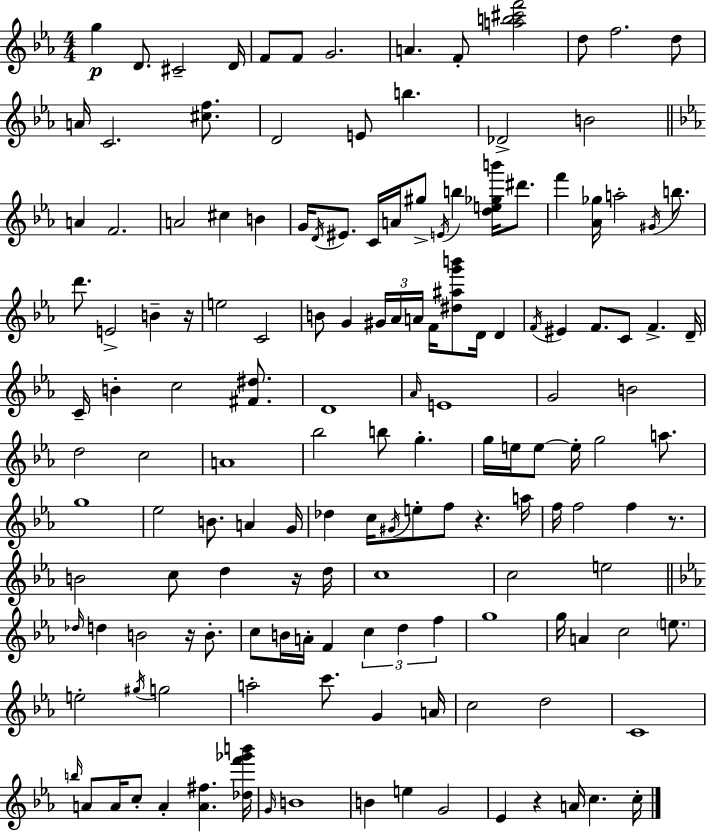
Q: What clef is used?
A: treble